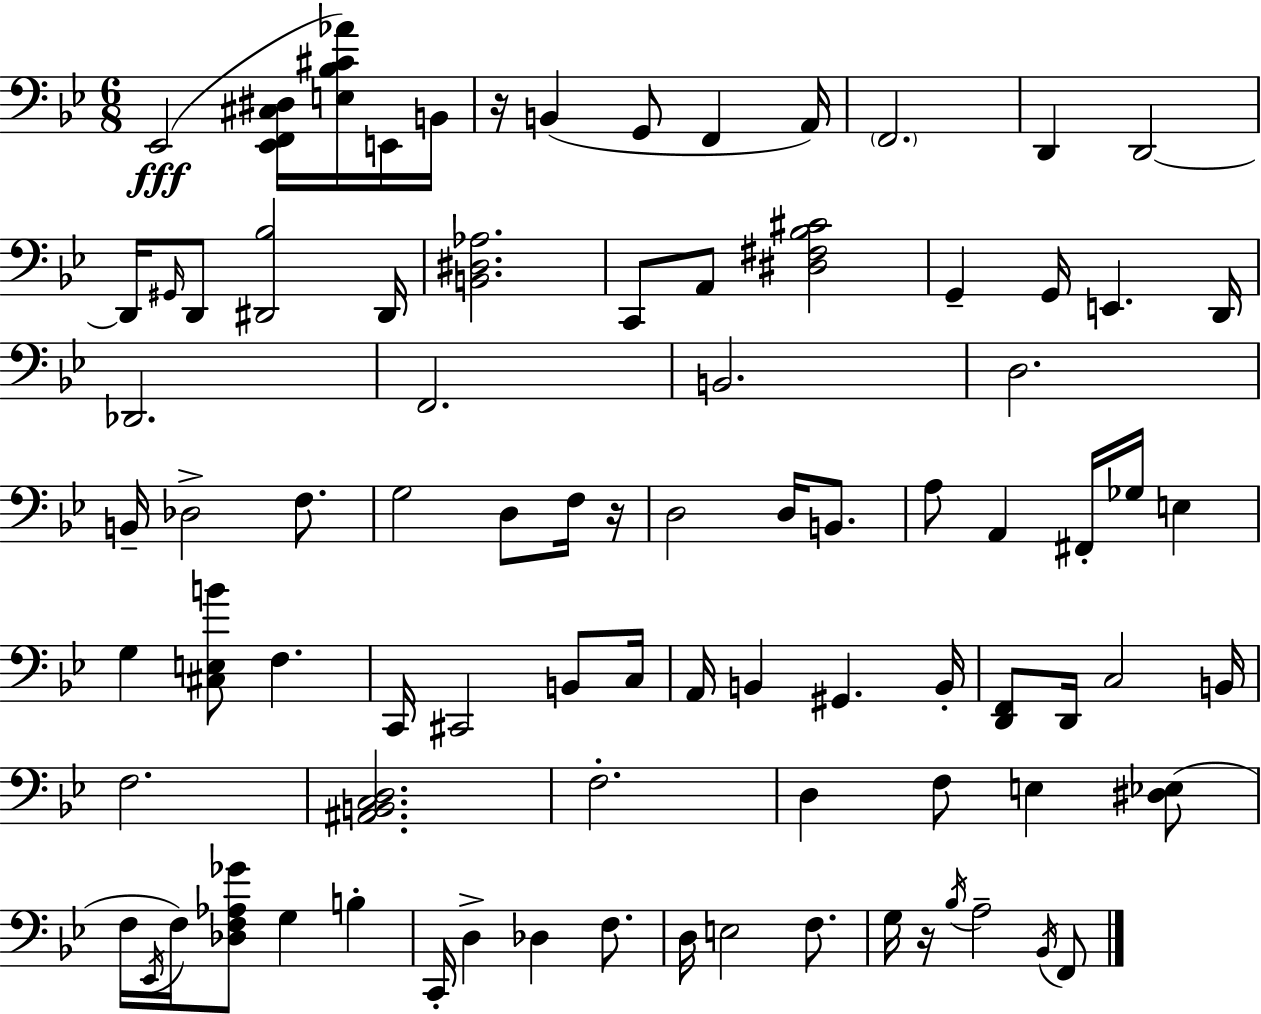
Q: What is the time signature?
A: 6/8